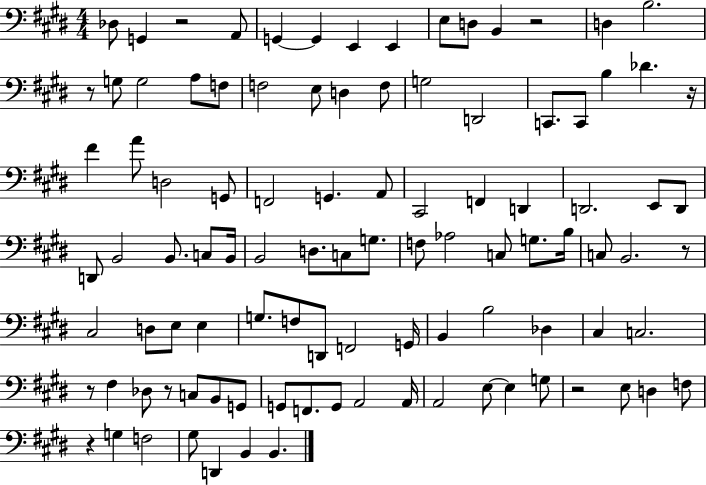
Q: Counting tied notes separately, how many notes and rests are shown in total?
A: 101